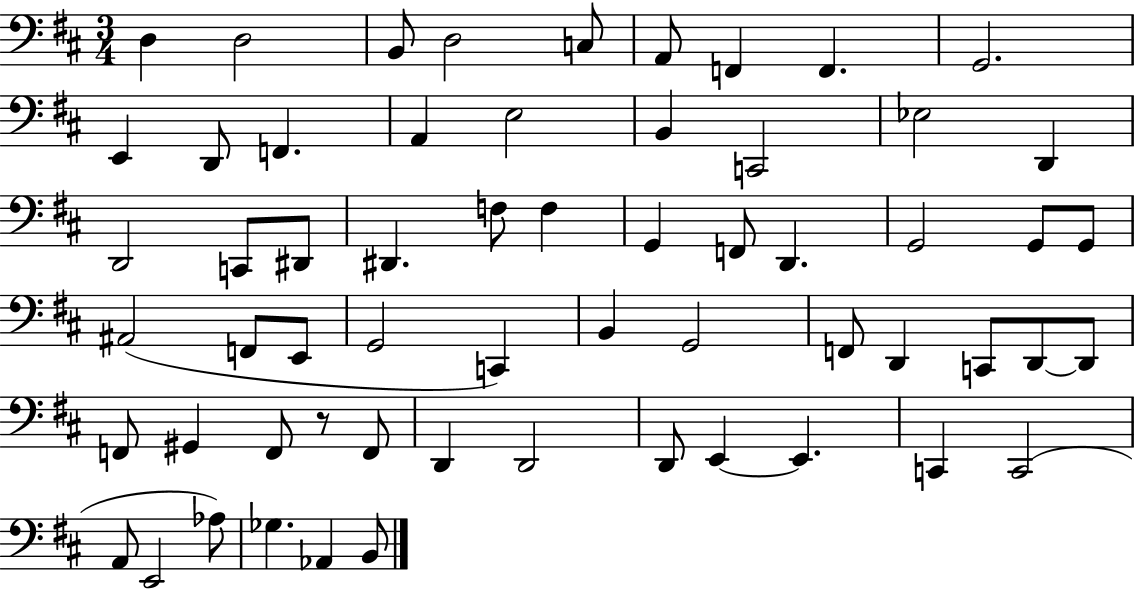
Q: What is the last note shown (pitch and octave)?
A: B2